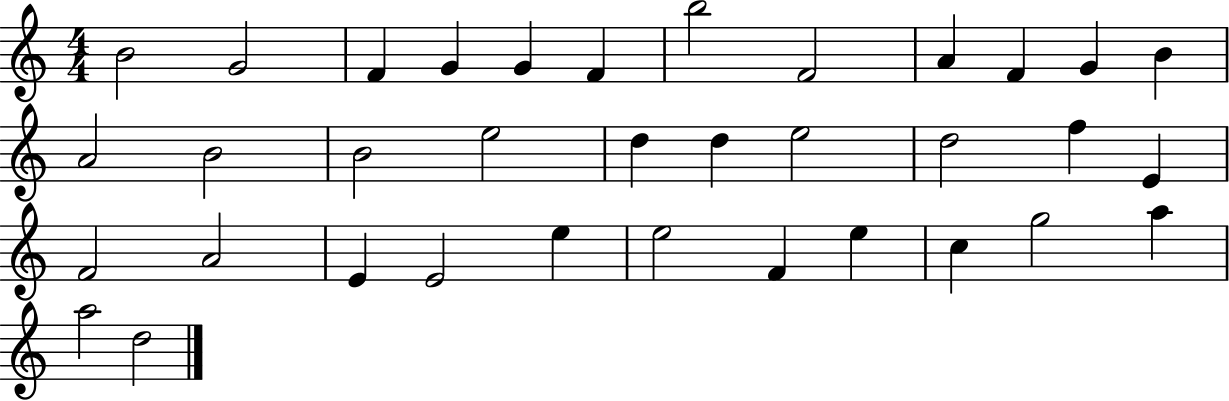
B4/h G4/h F4/q G4/q G4/q F4/q B5/h F4/h A4/q F4/q G4/q B4/q A4/h B4/h B4/h E5/h D5/q D5/q E5/h D5/h F5/q E4/q F4/h A4/h E4/q E4/h E5/q E5/h F4/q E5/q C5/q G5/h A5/q A5/h D5/h